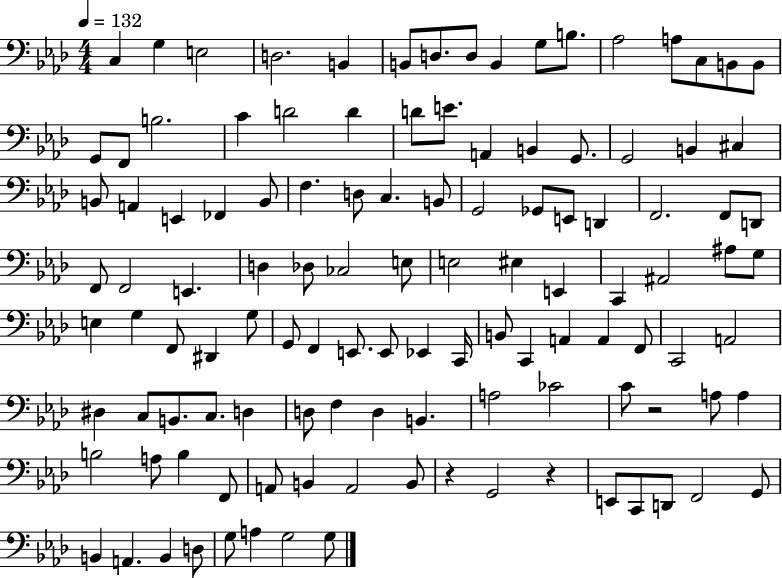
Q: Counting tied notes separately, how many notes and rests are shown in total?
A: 117